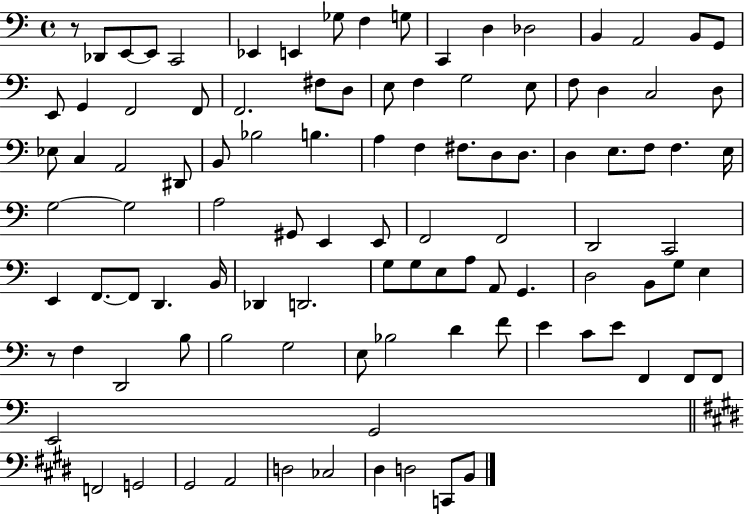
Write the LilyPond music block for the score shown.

{
  \clef bass
  \time 4/4
  \defaultTimeSignature
  \key c \major
  r8 des,8 e,8~ e,8 c,2 | ees,4 e,4 ges8 f4 g8 | c,4 d4 des2 | b,4 a,2 b,8 g,8 | \break e,8 g,4 f,2 f,8 | f,2. fis8 d8 | e8 f4 g2 e8 | f8 d4 c2 d8 | \break ees8 c4 a,2 dis,8 | b,8 bes2 b4. | a4 f4 fis8. d8 d8. | d4 e8. f8 f4. e16 | \break g2~ g2 | a2 gis,8 e,4 e,8 | f,2 f,2 | d,2 c,2 | \break e,4 f,8.~ f,8 d,4. b,16 | des,4 d,2. | g8 g8 e8 a8 a,8 g,4. | d2 b,8 g8 e4 | \break r8 f4 d,2 b8 | b2 g2 | e8 bes2 d'4 f'8 | e'4 c'8 e'8 f,4 f,8 f,8 | \break e,2 g,2 | \bar "||" \break \key e \major f,2 g,2 | gis,2 a,2 | d2 ces2 | dis4 d2 c,8 b,8 | \break \bar "|."
}